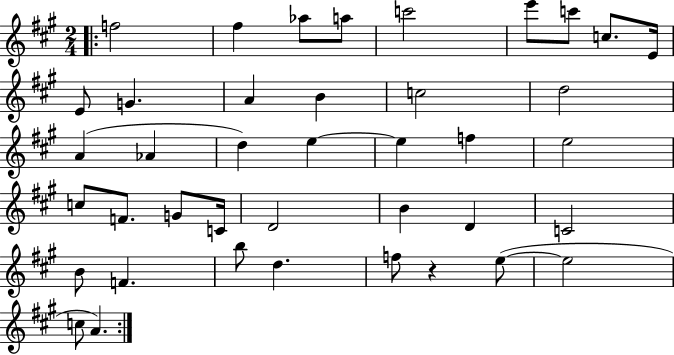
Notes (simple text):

F5/h F#5/q Ab5/e A5/e C6/h E6/e C6/e C5/e. E4/s E4/e G4/q. A4/q B4/q C5/h D5/h A4/q Ab4/q D5/q E5/q E5/q F5/q E5/h C5/e F4/e. G4/e C4/s D4/h B4/q D4/q C4/h B4/e F4/q. B5/e D5/q. F5/e R/q E5/e E5/h C5/e A4/q.